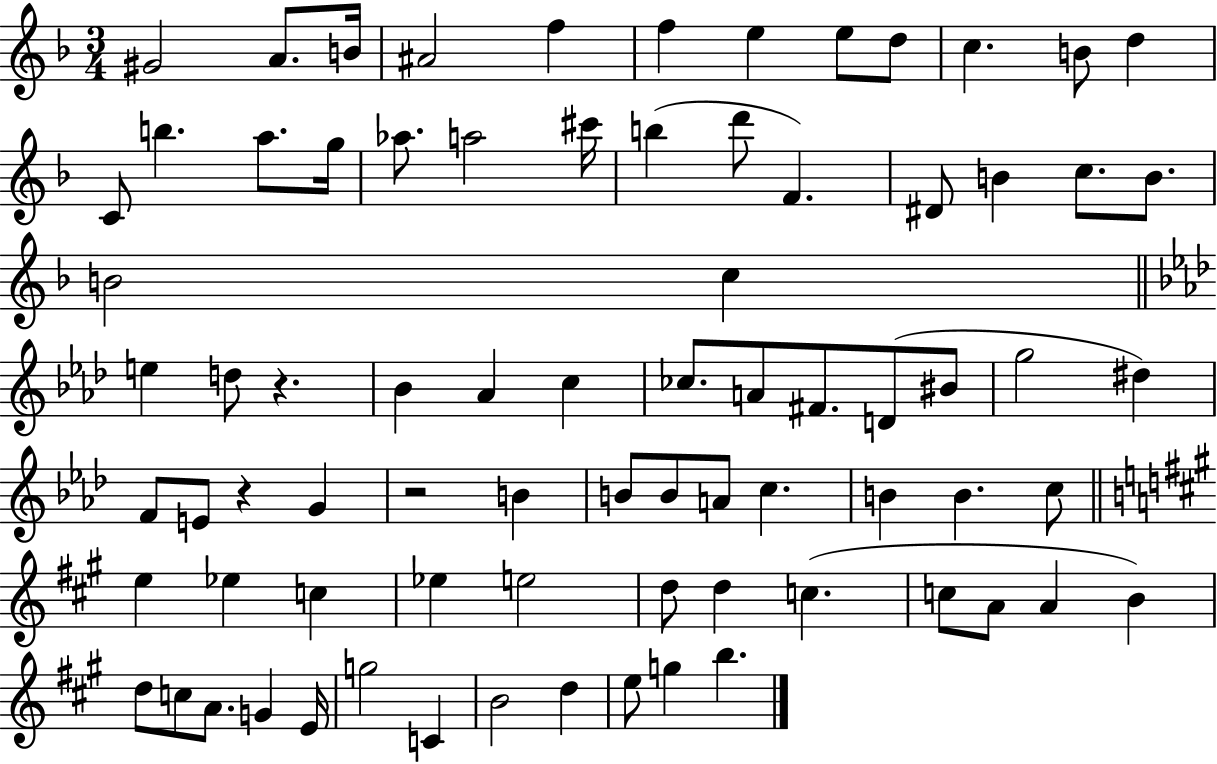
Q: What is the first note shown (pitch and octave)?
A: G#4